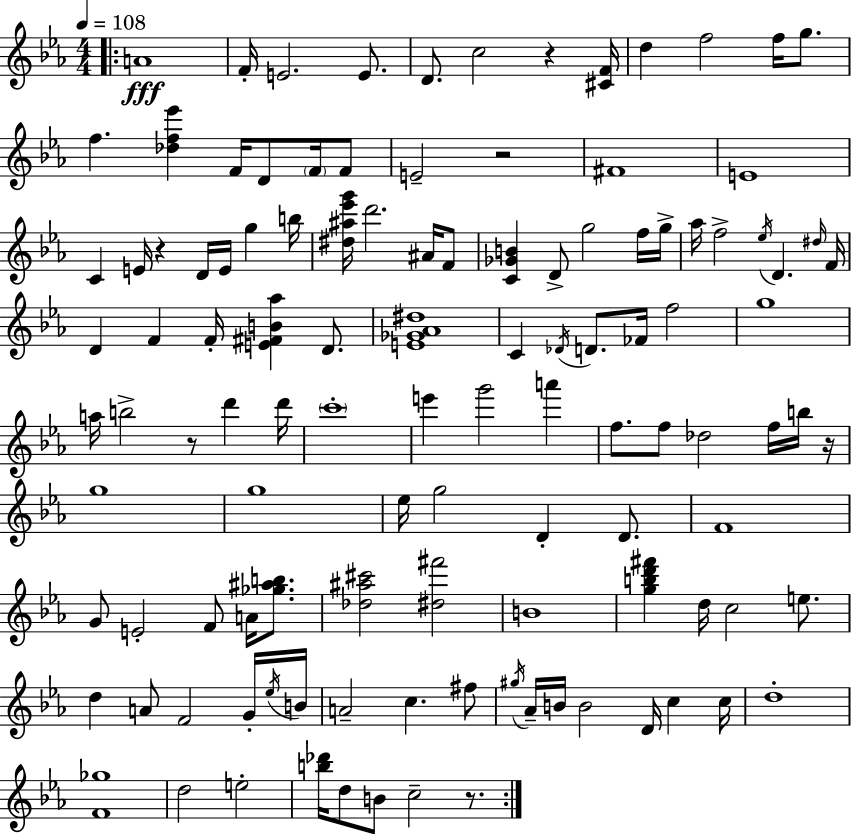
A4/w F4/s E4/h. E4/e. D4/e. C5/h R/q [C#4,F4]/s D5/q F5/h F5/s G5/e. F5/q. [Db5,F5,Eb6]/q F4/s D4/e F4/s F4/e E4/h R/h F#4/w E4/w C4/q E4/s R/q D4/s E4/s G5/q B5/s [D#5,A#5,Eb6,G6]/s D6/h. A#4/s F4/e [C4,Gb4,B4]/q D4/e G5/h F5/s G5/s Ab5/s F5/h {Eb5/s} D4/q. {D#5/s} F4/s D4/q F4/q F4/s [E4,F#4,B4,Ab5]/q D4/e. [E4,Gb4,Ab4,D#5]/w C4/q {Db4/s} D4/e. Fb4/s F5/h G5/w A5/s B5/h R/e D6/q D6/s C6/w E6/q G6/h A6/q F5/e. F5/e Db5/h F5/s B5/s R/s G5/w G5/w Eb5/s G5/h D4/q D4/e. F4/w G4/e E4/h F4/e A4/s [Gb5,A#5,B5]/e. [Db5,A#5,C#6]/h [D#5,F#6]/h B4/w [G5,B5,D6,F#6]/q D5/s C5/h E5/e. D5/q A4/e F4/h G4/s {Eb5/s} B4/s A4/h C5/q. F#5/e {G#5/s} Ab4/s B4/s B4/h D4/s C5/q C5/s D5/w [F4,Gb5]/w D5/h E5/h [B5,Db6]/s D5/e B4/e C5/h R/e.